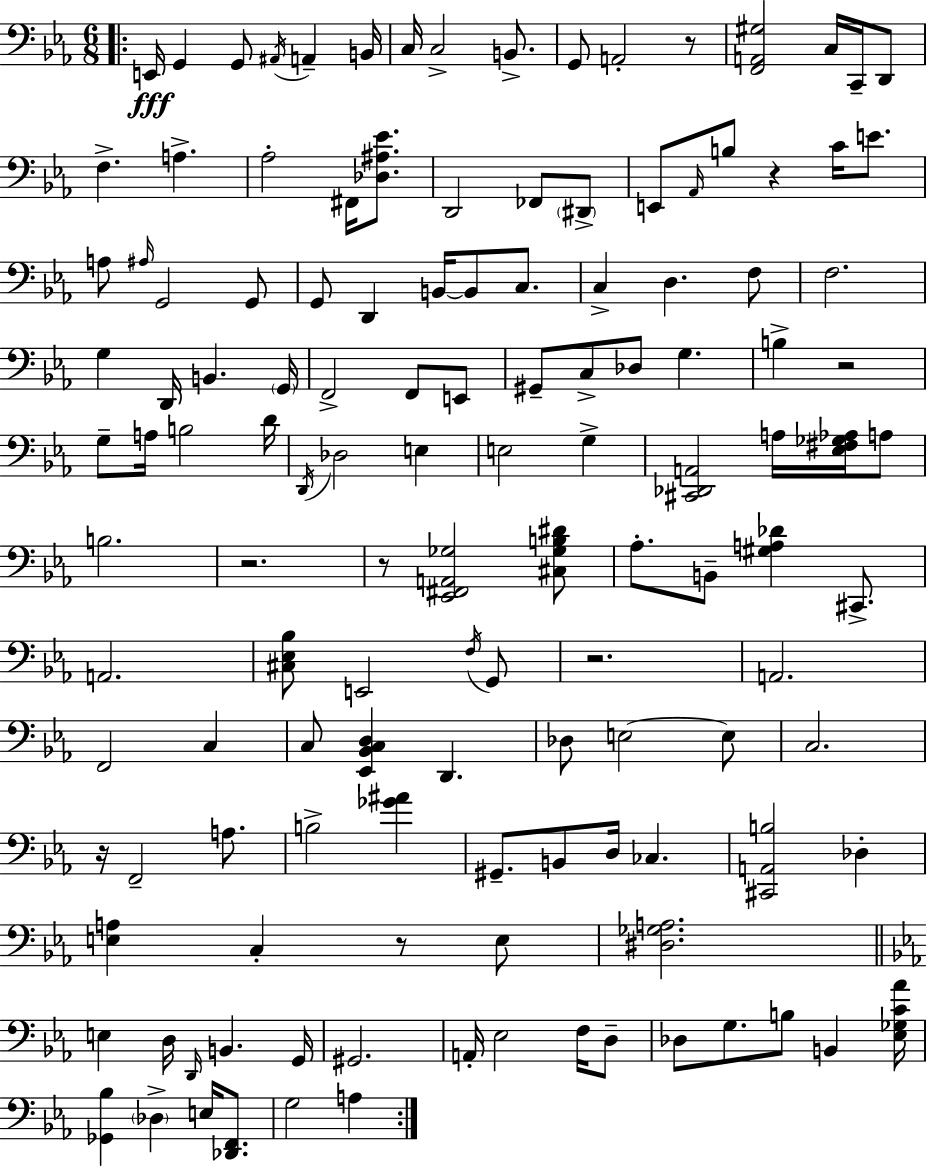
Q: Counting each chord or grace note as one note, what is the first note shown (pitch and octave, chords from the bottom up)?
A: E2